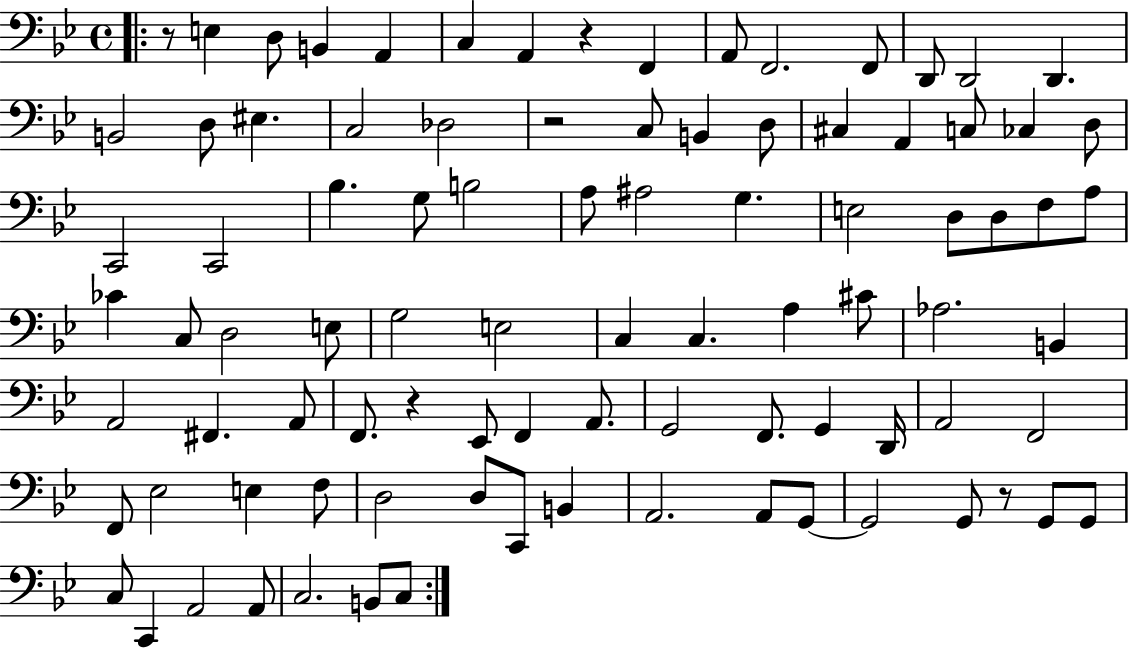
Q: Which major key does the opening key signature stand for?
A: Bb major